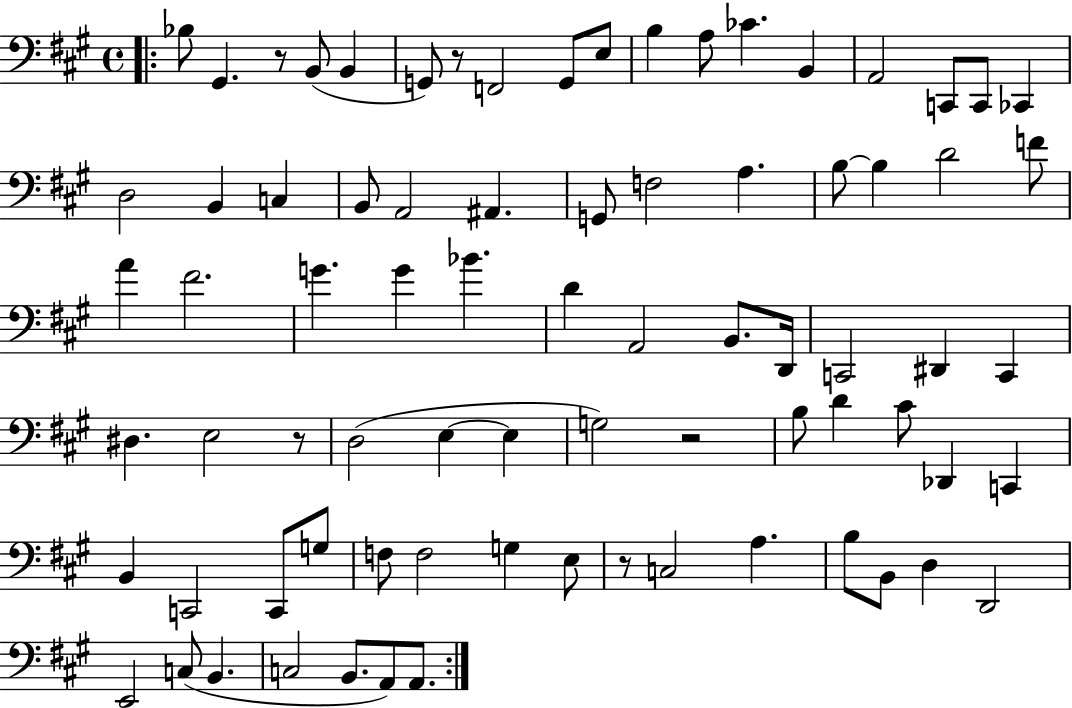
X:1
T:
M:C
L:1/8
K:A clef=bass
|: _B, G,,3 z (=B,, =B,,2 | =G,,) z =F,,4 =G,, E, | B,2 A, _C3 B,,2 | A,,4 =C,, =C,, _C,,2 |
D,4 B,,2 =C,2 | B,, A,,4 ^A,,3 | =G,, =F,4 A,3 | B,- B,2 D4 =F |
A2 F6 | =G3 =G2 _B3 | D2 A,,4 B,,3/2 D,,/2 | =C,,4 ^D,,2 =C,,2 |
^D,3 E,4 z | (D,4 E,2- E,2 | =G,4) z4 | B, D2 C _D,,2 =C,,2 |
B,,2 =C,,4 =C,, =G, | =F, =F,4 =G,2 E, | z =C,4 A,3 | B, B,, D,2 D,,4 |
E,,4 (=C, B,,3 | =C,4 B,,3/2 A,,) A,,3/2 :|